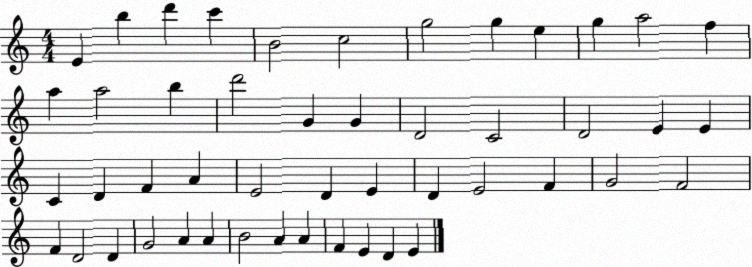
X:1
T:
M:4/4
L:1/8
K:C
E2 b2 d'2 c'2 | B4 c4 | g4 g2 e2 | g2 a4 f2 |
a2 a4 b2 | d'4 G2 G2 | D4 C4 | D4 E2 E2 |
C2 D2 F2 A2 | E4 D2 E2 | D2 E4 F2 | G4 F4 |
F2 D4 D2 | G4 A2 A2 | B4 A2 A2 | F2 E2 D2 E2 |]